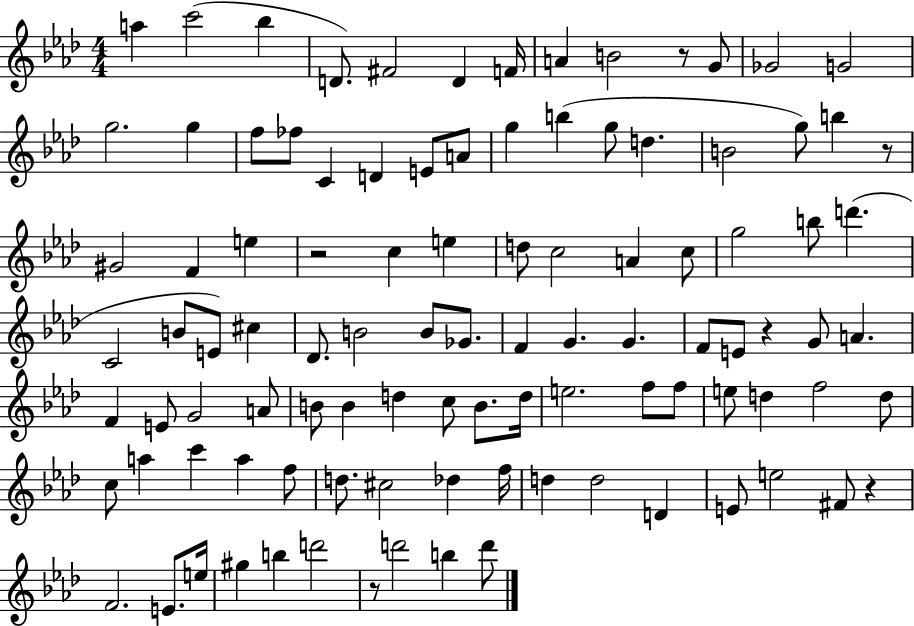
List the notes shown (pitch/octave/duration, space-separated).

A5/q C6/h Bb5/q D4/e. F#4/h D4/q F4/s A4/q B4/h R/e G4/e Gb4/h G4/h G5/h. G5/q F5/e Fb5/e C4/q D4/q E4/e A4/e G5/q B5/q G5/e D5/q. B4/h G5/e B5/q R/e G#4/h F4/q E5/q R/h C5/q E5/q D5/e C5/h A4/q C5/e G5/h B5/e D6/q. C4/h B4/e E4/e C#5/q Db4/e. B4/h B4/e Gb4/e. F4/q G4/q. G4/q. F4/e E4/e R/q G4/e A4/q. F4/q E4/e G4/h A4/e B4/e B4/q D5/q C5/e B4/e. D5/s E5/h. F5/e F5/e E5/e D5/q F5/h D5/e C5/e A5/q C6/q A5/q F5/e D5/e. C#5/h Db5/q F5/s D5/q D5/h D4/q E4/e E5/h F#4/e R/q F4/h. E4/e. E5/s G#5/q B5/q D6/h R/e D6/h B5/q D6/e